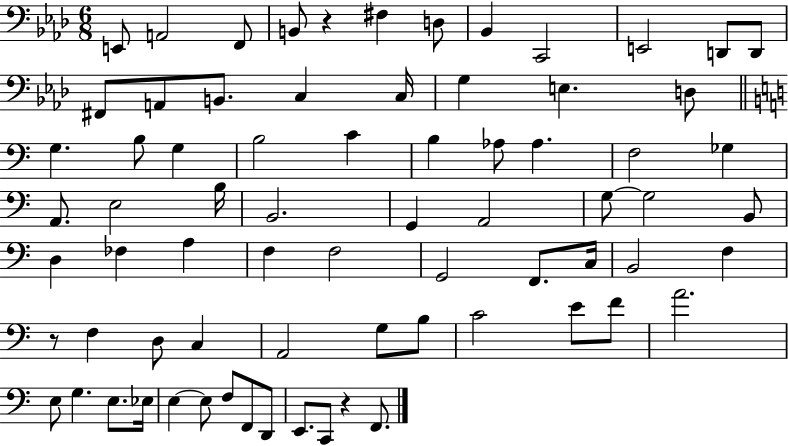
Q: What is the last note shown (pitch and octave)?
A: F2